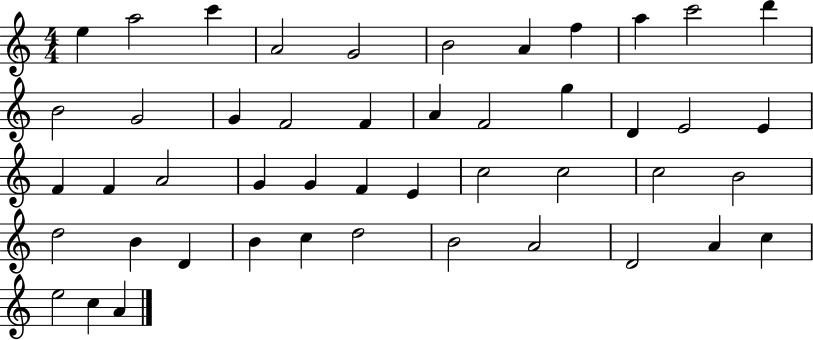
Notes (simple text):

E5/q A5/h C6/q A4/h G4/h B4/h A4/q F5/q A5/q C6/h D6/q B4/h G4/h G4/q F4/h F4/q A4/q F4/h G5/q D4/q E4/h E4/q F4/q F4/q A4/h G4/q G4/q F4/q E4/q C5/h C5/h C5/h B4/h D5/h B4/q D4/q B4/q C5/q D5/h B4/h A4/h D4/h A4/q C5/q E5/h C5/q A4/q